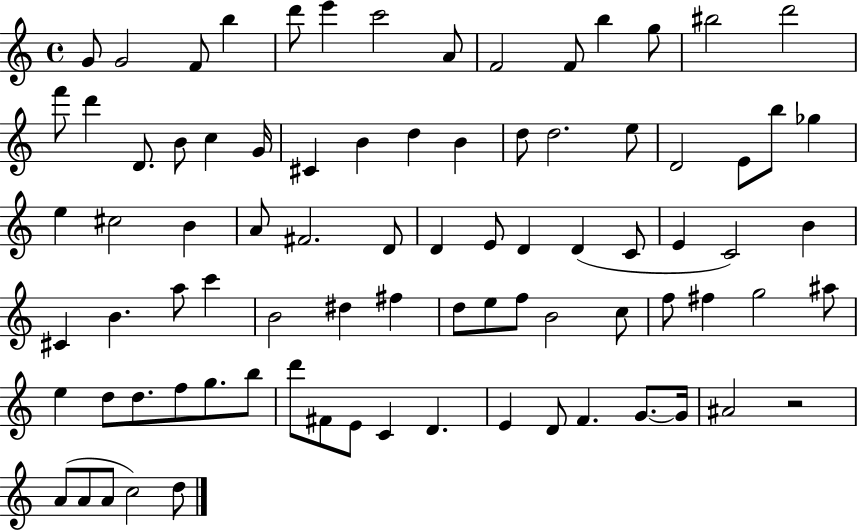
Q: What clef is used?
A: treble